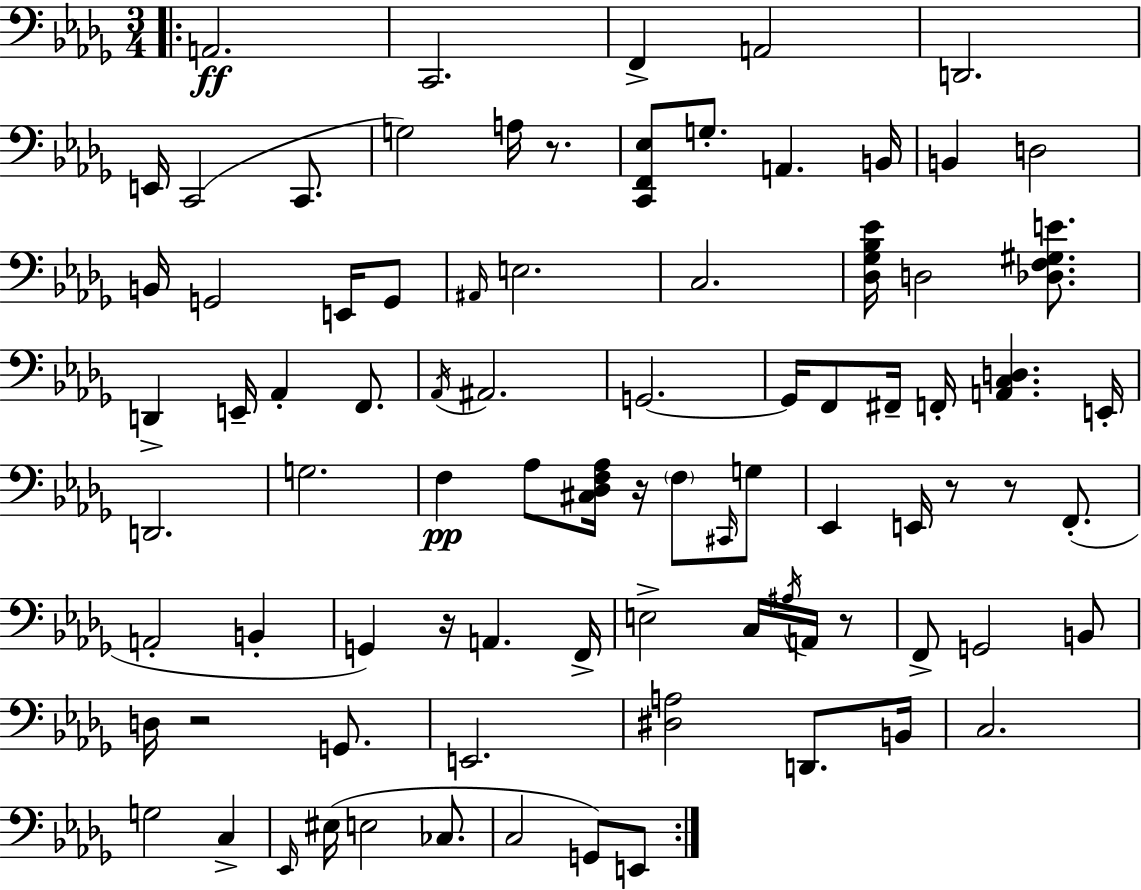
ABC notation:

X:1
T:
M:3/4
L:1/8
K:Bbm clef=bass
|: !ff!=A,,6 | C,,6 | !accent!F,,2 =A,,4 | =D,,6 |
=E,,/2 (C,,4 C,,3/2 | =G,4) =A,/2 z3/2 | [C,,F,,E,] .=G,3/2 =A,,3 =B,,/2 | =B,,2 =D,4 |
=B,,/2 =G,,4 =E,,/2 =G,, | {^A,,/2} =E,6 | C,6 | [D,G,B,E]/2 =D,4 [_D,F,^G,=E]3/2 |
!accent!=D,,2 !tenuto!=E,,/2 .A,,2 F,,3/2 | {/A,,/2} ^A,,6 | =G,,6- | =G,,/2 F,, !tenuto!^F,,/2 .=F,,/2 [=A,,C,=D,]3 .=E,,/2 |
=D,,6 | =G,6 | !pp!F,2 A, [^C,D,F,A,]/2 z/2 F, {^C,,/2} =G, | E,,2 =E,,/2 z z (.F,,3/2 |
.=A,,4 .=B,,2 | =G,,2) z/2 =A,,3 !accent!F,,/2 | !accent!=E,4 C,/2 {/^A,/2} =A,,/2 z | !accent!F,, =G,,4 =B,, |
=D,/2 z4 =G,,3/2 | =E,,6 | [^D,=A,]4 =D,,3/2 =B,,/2 | C,6 |
=G,4 !accent!C,2 | {E,,/2} (^E,/2 =E,4 _C,3/2 | C,4 =G,,) =E,, :|